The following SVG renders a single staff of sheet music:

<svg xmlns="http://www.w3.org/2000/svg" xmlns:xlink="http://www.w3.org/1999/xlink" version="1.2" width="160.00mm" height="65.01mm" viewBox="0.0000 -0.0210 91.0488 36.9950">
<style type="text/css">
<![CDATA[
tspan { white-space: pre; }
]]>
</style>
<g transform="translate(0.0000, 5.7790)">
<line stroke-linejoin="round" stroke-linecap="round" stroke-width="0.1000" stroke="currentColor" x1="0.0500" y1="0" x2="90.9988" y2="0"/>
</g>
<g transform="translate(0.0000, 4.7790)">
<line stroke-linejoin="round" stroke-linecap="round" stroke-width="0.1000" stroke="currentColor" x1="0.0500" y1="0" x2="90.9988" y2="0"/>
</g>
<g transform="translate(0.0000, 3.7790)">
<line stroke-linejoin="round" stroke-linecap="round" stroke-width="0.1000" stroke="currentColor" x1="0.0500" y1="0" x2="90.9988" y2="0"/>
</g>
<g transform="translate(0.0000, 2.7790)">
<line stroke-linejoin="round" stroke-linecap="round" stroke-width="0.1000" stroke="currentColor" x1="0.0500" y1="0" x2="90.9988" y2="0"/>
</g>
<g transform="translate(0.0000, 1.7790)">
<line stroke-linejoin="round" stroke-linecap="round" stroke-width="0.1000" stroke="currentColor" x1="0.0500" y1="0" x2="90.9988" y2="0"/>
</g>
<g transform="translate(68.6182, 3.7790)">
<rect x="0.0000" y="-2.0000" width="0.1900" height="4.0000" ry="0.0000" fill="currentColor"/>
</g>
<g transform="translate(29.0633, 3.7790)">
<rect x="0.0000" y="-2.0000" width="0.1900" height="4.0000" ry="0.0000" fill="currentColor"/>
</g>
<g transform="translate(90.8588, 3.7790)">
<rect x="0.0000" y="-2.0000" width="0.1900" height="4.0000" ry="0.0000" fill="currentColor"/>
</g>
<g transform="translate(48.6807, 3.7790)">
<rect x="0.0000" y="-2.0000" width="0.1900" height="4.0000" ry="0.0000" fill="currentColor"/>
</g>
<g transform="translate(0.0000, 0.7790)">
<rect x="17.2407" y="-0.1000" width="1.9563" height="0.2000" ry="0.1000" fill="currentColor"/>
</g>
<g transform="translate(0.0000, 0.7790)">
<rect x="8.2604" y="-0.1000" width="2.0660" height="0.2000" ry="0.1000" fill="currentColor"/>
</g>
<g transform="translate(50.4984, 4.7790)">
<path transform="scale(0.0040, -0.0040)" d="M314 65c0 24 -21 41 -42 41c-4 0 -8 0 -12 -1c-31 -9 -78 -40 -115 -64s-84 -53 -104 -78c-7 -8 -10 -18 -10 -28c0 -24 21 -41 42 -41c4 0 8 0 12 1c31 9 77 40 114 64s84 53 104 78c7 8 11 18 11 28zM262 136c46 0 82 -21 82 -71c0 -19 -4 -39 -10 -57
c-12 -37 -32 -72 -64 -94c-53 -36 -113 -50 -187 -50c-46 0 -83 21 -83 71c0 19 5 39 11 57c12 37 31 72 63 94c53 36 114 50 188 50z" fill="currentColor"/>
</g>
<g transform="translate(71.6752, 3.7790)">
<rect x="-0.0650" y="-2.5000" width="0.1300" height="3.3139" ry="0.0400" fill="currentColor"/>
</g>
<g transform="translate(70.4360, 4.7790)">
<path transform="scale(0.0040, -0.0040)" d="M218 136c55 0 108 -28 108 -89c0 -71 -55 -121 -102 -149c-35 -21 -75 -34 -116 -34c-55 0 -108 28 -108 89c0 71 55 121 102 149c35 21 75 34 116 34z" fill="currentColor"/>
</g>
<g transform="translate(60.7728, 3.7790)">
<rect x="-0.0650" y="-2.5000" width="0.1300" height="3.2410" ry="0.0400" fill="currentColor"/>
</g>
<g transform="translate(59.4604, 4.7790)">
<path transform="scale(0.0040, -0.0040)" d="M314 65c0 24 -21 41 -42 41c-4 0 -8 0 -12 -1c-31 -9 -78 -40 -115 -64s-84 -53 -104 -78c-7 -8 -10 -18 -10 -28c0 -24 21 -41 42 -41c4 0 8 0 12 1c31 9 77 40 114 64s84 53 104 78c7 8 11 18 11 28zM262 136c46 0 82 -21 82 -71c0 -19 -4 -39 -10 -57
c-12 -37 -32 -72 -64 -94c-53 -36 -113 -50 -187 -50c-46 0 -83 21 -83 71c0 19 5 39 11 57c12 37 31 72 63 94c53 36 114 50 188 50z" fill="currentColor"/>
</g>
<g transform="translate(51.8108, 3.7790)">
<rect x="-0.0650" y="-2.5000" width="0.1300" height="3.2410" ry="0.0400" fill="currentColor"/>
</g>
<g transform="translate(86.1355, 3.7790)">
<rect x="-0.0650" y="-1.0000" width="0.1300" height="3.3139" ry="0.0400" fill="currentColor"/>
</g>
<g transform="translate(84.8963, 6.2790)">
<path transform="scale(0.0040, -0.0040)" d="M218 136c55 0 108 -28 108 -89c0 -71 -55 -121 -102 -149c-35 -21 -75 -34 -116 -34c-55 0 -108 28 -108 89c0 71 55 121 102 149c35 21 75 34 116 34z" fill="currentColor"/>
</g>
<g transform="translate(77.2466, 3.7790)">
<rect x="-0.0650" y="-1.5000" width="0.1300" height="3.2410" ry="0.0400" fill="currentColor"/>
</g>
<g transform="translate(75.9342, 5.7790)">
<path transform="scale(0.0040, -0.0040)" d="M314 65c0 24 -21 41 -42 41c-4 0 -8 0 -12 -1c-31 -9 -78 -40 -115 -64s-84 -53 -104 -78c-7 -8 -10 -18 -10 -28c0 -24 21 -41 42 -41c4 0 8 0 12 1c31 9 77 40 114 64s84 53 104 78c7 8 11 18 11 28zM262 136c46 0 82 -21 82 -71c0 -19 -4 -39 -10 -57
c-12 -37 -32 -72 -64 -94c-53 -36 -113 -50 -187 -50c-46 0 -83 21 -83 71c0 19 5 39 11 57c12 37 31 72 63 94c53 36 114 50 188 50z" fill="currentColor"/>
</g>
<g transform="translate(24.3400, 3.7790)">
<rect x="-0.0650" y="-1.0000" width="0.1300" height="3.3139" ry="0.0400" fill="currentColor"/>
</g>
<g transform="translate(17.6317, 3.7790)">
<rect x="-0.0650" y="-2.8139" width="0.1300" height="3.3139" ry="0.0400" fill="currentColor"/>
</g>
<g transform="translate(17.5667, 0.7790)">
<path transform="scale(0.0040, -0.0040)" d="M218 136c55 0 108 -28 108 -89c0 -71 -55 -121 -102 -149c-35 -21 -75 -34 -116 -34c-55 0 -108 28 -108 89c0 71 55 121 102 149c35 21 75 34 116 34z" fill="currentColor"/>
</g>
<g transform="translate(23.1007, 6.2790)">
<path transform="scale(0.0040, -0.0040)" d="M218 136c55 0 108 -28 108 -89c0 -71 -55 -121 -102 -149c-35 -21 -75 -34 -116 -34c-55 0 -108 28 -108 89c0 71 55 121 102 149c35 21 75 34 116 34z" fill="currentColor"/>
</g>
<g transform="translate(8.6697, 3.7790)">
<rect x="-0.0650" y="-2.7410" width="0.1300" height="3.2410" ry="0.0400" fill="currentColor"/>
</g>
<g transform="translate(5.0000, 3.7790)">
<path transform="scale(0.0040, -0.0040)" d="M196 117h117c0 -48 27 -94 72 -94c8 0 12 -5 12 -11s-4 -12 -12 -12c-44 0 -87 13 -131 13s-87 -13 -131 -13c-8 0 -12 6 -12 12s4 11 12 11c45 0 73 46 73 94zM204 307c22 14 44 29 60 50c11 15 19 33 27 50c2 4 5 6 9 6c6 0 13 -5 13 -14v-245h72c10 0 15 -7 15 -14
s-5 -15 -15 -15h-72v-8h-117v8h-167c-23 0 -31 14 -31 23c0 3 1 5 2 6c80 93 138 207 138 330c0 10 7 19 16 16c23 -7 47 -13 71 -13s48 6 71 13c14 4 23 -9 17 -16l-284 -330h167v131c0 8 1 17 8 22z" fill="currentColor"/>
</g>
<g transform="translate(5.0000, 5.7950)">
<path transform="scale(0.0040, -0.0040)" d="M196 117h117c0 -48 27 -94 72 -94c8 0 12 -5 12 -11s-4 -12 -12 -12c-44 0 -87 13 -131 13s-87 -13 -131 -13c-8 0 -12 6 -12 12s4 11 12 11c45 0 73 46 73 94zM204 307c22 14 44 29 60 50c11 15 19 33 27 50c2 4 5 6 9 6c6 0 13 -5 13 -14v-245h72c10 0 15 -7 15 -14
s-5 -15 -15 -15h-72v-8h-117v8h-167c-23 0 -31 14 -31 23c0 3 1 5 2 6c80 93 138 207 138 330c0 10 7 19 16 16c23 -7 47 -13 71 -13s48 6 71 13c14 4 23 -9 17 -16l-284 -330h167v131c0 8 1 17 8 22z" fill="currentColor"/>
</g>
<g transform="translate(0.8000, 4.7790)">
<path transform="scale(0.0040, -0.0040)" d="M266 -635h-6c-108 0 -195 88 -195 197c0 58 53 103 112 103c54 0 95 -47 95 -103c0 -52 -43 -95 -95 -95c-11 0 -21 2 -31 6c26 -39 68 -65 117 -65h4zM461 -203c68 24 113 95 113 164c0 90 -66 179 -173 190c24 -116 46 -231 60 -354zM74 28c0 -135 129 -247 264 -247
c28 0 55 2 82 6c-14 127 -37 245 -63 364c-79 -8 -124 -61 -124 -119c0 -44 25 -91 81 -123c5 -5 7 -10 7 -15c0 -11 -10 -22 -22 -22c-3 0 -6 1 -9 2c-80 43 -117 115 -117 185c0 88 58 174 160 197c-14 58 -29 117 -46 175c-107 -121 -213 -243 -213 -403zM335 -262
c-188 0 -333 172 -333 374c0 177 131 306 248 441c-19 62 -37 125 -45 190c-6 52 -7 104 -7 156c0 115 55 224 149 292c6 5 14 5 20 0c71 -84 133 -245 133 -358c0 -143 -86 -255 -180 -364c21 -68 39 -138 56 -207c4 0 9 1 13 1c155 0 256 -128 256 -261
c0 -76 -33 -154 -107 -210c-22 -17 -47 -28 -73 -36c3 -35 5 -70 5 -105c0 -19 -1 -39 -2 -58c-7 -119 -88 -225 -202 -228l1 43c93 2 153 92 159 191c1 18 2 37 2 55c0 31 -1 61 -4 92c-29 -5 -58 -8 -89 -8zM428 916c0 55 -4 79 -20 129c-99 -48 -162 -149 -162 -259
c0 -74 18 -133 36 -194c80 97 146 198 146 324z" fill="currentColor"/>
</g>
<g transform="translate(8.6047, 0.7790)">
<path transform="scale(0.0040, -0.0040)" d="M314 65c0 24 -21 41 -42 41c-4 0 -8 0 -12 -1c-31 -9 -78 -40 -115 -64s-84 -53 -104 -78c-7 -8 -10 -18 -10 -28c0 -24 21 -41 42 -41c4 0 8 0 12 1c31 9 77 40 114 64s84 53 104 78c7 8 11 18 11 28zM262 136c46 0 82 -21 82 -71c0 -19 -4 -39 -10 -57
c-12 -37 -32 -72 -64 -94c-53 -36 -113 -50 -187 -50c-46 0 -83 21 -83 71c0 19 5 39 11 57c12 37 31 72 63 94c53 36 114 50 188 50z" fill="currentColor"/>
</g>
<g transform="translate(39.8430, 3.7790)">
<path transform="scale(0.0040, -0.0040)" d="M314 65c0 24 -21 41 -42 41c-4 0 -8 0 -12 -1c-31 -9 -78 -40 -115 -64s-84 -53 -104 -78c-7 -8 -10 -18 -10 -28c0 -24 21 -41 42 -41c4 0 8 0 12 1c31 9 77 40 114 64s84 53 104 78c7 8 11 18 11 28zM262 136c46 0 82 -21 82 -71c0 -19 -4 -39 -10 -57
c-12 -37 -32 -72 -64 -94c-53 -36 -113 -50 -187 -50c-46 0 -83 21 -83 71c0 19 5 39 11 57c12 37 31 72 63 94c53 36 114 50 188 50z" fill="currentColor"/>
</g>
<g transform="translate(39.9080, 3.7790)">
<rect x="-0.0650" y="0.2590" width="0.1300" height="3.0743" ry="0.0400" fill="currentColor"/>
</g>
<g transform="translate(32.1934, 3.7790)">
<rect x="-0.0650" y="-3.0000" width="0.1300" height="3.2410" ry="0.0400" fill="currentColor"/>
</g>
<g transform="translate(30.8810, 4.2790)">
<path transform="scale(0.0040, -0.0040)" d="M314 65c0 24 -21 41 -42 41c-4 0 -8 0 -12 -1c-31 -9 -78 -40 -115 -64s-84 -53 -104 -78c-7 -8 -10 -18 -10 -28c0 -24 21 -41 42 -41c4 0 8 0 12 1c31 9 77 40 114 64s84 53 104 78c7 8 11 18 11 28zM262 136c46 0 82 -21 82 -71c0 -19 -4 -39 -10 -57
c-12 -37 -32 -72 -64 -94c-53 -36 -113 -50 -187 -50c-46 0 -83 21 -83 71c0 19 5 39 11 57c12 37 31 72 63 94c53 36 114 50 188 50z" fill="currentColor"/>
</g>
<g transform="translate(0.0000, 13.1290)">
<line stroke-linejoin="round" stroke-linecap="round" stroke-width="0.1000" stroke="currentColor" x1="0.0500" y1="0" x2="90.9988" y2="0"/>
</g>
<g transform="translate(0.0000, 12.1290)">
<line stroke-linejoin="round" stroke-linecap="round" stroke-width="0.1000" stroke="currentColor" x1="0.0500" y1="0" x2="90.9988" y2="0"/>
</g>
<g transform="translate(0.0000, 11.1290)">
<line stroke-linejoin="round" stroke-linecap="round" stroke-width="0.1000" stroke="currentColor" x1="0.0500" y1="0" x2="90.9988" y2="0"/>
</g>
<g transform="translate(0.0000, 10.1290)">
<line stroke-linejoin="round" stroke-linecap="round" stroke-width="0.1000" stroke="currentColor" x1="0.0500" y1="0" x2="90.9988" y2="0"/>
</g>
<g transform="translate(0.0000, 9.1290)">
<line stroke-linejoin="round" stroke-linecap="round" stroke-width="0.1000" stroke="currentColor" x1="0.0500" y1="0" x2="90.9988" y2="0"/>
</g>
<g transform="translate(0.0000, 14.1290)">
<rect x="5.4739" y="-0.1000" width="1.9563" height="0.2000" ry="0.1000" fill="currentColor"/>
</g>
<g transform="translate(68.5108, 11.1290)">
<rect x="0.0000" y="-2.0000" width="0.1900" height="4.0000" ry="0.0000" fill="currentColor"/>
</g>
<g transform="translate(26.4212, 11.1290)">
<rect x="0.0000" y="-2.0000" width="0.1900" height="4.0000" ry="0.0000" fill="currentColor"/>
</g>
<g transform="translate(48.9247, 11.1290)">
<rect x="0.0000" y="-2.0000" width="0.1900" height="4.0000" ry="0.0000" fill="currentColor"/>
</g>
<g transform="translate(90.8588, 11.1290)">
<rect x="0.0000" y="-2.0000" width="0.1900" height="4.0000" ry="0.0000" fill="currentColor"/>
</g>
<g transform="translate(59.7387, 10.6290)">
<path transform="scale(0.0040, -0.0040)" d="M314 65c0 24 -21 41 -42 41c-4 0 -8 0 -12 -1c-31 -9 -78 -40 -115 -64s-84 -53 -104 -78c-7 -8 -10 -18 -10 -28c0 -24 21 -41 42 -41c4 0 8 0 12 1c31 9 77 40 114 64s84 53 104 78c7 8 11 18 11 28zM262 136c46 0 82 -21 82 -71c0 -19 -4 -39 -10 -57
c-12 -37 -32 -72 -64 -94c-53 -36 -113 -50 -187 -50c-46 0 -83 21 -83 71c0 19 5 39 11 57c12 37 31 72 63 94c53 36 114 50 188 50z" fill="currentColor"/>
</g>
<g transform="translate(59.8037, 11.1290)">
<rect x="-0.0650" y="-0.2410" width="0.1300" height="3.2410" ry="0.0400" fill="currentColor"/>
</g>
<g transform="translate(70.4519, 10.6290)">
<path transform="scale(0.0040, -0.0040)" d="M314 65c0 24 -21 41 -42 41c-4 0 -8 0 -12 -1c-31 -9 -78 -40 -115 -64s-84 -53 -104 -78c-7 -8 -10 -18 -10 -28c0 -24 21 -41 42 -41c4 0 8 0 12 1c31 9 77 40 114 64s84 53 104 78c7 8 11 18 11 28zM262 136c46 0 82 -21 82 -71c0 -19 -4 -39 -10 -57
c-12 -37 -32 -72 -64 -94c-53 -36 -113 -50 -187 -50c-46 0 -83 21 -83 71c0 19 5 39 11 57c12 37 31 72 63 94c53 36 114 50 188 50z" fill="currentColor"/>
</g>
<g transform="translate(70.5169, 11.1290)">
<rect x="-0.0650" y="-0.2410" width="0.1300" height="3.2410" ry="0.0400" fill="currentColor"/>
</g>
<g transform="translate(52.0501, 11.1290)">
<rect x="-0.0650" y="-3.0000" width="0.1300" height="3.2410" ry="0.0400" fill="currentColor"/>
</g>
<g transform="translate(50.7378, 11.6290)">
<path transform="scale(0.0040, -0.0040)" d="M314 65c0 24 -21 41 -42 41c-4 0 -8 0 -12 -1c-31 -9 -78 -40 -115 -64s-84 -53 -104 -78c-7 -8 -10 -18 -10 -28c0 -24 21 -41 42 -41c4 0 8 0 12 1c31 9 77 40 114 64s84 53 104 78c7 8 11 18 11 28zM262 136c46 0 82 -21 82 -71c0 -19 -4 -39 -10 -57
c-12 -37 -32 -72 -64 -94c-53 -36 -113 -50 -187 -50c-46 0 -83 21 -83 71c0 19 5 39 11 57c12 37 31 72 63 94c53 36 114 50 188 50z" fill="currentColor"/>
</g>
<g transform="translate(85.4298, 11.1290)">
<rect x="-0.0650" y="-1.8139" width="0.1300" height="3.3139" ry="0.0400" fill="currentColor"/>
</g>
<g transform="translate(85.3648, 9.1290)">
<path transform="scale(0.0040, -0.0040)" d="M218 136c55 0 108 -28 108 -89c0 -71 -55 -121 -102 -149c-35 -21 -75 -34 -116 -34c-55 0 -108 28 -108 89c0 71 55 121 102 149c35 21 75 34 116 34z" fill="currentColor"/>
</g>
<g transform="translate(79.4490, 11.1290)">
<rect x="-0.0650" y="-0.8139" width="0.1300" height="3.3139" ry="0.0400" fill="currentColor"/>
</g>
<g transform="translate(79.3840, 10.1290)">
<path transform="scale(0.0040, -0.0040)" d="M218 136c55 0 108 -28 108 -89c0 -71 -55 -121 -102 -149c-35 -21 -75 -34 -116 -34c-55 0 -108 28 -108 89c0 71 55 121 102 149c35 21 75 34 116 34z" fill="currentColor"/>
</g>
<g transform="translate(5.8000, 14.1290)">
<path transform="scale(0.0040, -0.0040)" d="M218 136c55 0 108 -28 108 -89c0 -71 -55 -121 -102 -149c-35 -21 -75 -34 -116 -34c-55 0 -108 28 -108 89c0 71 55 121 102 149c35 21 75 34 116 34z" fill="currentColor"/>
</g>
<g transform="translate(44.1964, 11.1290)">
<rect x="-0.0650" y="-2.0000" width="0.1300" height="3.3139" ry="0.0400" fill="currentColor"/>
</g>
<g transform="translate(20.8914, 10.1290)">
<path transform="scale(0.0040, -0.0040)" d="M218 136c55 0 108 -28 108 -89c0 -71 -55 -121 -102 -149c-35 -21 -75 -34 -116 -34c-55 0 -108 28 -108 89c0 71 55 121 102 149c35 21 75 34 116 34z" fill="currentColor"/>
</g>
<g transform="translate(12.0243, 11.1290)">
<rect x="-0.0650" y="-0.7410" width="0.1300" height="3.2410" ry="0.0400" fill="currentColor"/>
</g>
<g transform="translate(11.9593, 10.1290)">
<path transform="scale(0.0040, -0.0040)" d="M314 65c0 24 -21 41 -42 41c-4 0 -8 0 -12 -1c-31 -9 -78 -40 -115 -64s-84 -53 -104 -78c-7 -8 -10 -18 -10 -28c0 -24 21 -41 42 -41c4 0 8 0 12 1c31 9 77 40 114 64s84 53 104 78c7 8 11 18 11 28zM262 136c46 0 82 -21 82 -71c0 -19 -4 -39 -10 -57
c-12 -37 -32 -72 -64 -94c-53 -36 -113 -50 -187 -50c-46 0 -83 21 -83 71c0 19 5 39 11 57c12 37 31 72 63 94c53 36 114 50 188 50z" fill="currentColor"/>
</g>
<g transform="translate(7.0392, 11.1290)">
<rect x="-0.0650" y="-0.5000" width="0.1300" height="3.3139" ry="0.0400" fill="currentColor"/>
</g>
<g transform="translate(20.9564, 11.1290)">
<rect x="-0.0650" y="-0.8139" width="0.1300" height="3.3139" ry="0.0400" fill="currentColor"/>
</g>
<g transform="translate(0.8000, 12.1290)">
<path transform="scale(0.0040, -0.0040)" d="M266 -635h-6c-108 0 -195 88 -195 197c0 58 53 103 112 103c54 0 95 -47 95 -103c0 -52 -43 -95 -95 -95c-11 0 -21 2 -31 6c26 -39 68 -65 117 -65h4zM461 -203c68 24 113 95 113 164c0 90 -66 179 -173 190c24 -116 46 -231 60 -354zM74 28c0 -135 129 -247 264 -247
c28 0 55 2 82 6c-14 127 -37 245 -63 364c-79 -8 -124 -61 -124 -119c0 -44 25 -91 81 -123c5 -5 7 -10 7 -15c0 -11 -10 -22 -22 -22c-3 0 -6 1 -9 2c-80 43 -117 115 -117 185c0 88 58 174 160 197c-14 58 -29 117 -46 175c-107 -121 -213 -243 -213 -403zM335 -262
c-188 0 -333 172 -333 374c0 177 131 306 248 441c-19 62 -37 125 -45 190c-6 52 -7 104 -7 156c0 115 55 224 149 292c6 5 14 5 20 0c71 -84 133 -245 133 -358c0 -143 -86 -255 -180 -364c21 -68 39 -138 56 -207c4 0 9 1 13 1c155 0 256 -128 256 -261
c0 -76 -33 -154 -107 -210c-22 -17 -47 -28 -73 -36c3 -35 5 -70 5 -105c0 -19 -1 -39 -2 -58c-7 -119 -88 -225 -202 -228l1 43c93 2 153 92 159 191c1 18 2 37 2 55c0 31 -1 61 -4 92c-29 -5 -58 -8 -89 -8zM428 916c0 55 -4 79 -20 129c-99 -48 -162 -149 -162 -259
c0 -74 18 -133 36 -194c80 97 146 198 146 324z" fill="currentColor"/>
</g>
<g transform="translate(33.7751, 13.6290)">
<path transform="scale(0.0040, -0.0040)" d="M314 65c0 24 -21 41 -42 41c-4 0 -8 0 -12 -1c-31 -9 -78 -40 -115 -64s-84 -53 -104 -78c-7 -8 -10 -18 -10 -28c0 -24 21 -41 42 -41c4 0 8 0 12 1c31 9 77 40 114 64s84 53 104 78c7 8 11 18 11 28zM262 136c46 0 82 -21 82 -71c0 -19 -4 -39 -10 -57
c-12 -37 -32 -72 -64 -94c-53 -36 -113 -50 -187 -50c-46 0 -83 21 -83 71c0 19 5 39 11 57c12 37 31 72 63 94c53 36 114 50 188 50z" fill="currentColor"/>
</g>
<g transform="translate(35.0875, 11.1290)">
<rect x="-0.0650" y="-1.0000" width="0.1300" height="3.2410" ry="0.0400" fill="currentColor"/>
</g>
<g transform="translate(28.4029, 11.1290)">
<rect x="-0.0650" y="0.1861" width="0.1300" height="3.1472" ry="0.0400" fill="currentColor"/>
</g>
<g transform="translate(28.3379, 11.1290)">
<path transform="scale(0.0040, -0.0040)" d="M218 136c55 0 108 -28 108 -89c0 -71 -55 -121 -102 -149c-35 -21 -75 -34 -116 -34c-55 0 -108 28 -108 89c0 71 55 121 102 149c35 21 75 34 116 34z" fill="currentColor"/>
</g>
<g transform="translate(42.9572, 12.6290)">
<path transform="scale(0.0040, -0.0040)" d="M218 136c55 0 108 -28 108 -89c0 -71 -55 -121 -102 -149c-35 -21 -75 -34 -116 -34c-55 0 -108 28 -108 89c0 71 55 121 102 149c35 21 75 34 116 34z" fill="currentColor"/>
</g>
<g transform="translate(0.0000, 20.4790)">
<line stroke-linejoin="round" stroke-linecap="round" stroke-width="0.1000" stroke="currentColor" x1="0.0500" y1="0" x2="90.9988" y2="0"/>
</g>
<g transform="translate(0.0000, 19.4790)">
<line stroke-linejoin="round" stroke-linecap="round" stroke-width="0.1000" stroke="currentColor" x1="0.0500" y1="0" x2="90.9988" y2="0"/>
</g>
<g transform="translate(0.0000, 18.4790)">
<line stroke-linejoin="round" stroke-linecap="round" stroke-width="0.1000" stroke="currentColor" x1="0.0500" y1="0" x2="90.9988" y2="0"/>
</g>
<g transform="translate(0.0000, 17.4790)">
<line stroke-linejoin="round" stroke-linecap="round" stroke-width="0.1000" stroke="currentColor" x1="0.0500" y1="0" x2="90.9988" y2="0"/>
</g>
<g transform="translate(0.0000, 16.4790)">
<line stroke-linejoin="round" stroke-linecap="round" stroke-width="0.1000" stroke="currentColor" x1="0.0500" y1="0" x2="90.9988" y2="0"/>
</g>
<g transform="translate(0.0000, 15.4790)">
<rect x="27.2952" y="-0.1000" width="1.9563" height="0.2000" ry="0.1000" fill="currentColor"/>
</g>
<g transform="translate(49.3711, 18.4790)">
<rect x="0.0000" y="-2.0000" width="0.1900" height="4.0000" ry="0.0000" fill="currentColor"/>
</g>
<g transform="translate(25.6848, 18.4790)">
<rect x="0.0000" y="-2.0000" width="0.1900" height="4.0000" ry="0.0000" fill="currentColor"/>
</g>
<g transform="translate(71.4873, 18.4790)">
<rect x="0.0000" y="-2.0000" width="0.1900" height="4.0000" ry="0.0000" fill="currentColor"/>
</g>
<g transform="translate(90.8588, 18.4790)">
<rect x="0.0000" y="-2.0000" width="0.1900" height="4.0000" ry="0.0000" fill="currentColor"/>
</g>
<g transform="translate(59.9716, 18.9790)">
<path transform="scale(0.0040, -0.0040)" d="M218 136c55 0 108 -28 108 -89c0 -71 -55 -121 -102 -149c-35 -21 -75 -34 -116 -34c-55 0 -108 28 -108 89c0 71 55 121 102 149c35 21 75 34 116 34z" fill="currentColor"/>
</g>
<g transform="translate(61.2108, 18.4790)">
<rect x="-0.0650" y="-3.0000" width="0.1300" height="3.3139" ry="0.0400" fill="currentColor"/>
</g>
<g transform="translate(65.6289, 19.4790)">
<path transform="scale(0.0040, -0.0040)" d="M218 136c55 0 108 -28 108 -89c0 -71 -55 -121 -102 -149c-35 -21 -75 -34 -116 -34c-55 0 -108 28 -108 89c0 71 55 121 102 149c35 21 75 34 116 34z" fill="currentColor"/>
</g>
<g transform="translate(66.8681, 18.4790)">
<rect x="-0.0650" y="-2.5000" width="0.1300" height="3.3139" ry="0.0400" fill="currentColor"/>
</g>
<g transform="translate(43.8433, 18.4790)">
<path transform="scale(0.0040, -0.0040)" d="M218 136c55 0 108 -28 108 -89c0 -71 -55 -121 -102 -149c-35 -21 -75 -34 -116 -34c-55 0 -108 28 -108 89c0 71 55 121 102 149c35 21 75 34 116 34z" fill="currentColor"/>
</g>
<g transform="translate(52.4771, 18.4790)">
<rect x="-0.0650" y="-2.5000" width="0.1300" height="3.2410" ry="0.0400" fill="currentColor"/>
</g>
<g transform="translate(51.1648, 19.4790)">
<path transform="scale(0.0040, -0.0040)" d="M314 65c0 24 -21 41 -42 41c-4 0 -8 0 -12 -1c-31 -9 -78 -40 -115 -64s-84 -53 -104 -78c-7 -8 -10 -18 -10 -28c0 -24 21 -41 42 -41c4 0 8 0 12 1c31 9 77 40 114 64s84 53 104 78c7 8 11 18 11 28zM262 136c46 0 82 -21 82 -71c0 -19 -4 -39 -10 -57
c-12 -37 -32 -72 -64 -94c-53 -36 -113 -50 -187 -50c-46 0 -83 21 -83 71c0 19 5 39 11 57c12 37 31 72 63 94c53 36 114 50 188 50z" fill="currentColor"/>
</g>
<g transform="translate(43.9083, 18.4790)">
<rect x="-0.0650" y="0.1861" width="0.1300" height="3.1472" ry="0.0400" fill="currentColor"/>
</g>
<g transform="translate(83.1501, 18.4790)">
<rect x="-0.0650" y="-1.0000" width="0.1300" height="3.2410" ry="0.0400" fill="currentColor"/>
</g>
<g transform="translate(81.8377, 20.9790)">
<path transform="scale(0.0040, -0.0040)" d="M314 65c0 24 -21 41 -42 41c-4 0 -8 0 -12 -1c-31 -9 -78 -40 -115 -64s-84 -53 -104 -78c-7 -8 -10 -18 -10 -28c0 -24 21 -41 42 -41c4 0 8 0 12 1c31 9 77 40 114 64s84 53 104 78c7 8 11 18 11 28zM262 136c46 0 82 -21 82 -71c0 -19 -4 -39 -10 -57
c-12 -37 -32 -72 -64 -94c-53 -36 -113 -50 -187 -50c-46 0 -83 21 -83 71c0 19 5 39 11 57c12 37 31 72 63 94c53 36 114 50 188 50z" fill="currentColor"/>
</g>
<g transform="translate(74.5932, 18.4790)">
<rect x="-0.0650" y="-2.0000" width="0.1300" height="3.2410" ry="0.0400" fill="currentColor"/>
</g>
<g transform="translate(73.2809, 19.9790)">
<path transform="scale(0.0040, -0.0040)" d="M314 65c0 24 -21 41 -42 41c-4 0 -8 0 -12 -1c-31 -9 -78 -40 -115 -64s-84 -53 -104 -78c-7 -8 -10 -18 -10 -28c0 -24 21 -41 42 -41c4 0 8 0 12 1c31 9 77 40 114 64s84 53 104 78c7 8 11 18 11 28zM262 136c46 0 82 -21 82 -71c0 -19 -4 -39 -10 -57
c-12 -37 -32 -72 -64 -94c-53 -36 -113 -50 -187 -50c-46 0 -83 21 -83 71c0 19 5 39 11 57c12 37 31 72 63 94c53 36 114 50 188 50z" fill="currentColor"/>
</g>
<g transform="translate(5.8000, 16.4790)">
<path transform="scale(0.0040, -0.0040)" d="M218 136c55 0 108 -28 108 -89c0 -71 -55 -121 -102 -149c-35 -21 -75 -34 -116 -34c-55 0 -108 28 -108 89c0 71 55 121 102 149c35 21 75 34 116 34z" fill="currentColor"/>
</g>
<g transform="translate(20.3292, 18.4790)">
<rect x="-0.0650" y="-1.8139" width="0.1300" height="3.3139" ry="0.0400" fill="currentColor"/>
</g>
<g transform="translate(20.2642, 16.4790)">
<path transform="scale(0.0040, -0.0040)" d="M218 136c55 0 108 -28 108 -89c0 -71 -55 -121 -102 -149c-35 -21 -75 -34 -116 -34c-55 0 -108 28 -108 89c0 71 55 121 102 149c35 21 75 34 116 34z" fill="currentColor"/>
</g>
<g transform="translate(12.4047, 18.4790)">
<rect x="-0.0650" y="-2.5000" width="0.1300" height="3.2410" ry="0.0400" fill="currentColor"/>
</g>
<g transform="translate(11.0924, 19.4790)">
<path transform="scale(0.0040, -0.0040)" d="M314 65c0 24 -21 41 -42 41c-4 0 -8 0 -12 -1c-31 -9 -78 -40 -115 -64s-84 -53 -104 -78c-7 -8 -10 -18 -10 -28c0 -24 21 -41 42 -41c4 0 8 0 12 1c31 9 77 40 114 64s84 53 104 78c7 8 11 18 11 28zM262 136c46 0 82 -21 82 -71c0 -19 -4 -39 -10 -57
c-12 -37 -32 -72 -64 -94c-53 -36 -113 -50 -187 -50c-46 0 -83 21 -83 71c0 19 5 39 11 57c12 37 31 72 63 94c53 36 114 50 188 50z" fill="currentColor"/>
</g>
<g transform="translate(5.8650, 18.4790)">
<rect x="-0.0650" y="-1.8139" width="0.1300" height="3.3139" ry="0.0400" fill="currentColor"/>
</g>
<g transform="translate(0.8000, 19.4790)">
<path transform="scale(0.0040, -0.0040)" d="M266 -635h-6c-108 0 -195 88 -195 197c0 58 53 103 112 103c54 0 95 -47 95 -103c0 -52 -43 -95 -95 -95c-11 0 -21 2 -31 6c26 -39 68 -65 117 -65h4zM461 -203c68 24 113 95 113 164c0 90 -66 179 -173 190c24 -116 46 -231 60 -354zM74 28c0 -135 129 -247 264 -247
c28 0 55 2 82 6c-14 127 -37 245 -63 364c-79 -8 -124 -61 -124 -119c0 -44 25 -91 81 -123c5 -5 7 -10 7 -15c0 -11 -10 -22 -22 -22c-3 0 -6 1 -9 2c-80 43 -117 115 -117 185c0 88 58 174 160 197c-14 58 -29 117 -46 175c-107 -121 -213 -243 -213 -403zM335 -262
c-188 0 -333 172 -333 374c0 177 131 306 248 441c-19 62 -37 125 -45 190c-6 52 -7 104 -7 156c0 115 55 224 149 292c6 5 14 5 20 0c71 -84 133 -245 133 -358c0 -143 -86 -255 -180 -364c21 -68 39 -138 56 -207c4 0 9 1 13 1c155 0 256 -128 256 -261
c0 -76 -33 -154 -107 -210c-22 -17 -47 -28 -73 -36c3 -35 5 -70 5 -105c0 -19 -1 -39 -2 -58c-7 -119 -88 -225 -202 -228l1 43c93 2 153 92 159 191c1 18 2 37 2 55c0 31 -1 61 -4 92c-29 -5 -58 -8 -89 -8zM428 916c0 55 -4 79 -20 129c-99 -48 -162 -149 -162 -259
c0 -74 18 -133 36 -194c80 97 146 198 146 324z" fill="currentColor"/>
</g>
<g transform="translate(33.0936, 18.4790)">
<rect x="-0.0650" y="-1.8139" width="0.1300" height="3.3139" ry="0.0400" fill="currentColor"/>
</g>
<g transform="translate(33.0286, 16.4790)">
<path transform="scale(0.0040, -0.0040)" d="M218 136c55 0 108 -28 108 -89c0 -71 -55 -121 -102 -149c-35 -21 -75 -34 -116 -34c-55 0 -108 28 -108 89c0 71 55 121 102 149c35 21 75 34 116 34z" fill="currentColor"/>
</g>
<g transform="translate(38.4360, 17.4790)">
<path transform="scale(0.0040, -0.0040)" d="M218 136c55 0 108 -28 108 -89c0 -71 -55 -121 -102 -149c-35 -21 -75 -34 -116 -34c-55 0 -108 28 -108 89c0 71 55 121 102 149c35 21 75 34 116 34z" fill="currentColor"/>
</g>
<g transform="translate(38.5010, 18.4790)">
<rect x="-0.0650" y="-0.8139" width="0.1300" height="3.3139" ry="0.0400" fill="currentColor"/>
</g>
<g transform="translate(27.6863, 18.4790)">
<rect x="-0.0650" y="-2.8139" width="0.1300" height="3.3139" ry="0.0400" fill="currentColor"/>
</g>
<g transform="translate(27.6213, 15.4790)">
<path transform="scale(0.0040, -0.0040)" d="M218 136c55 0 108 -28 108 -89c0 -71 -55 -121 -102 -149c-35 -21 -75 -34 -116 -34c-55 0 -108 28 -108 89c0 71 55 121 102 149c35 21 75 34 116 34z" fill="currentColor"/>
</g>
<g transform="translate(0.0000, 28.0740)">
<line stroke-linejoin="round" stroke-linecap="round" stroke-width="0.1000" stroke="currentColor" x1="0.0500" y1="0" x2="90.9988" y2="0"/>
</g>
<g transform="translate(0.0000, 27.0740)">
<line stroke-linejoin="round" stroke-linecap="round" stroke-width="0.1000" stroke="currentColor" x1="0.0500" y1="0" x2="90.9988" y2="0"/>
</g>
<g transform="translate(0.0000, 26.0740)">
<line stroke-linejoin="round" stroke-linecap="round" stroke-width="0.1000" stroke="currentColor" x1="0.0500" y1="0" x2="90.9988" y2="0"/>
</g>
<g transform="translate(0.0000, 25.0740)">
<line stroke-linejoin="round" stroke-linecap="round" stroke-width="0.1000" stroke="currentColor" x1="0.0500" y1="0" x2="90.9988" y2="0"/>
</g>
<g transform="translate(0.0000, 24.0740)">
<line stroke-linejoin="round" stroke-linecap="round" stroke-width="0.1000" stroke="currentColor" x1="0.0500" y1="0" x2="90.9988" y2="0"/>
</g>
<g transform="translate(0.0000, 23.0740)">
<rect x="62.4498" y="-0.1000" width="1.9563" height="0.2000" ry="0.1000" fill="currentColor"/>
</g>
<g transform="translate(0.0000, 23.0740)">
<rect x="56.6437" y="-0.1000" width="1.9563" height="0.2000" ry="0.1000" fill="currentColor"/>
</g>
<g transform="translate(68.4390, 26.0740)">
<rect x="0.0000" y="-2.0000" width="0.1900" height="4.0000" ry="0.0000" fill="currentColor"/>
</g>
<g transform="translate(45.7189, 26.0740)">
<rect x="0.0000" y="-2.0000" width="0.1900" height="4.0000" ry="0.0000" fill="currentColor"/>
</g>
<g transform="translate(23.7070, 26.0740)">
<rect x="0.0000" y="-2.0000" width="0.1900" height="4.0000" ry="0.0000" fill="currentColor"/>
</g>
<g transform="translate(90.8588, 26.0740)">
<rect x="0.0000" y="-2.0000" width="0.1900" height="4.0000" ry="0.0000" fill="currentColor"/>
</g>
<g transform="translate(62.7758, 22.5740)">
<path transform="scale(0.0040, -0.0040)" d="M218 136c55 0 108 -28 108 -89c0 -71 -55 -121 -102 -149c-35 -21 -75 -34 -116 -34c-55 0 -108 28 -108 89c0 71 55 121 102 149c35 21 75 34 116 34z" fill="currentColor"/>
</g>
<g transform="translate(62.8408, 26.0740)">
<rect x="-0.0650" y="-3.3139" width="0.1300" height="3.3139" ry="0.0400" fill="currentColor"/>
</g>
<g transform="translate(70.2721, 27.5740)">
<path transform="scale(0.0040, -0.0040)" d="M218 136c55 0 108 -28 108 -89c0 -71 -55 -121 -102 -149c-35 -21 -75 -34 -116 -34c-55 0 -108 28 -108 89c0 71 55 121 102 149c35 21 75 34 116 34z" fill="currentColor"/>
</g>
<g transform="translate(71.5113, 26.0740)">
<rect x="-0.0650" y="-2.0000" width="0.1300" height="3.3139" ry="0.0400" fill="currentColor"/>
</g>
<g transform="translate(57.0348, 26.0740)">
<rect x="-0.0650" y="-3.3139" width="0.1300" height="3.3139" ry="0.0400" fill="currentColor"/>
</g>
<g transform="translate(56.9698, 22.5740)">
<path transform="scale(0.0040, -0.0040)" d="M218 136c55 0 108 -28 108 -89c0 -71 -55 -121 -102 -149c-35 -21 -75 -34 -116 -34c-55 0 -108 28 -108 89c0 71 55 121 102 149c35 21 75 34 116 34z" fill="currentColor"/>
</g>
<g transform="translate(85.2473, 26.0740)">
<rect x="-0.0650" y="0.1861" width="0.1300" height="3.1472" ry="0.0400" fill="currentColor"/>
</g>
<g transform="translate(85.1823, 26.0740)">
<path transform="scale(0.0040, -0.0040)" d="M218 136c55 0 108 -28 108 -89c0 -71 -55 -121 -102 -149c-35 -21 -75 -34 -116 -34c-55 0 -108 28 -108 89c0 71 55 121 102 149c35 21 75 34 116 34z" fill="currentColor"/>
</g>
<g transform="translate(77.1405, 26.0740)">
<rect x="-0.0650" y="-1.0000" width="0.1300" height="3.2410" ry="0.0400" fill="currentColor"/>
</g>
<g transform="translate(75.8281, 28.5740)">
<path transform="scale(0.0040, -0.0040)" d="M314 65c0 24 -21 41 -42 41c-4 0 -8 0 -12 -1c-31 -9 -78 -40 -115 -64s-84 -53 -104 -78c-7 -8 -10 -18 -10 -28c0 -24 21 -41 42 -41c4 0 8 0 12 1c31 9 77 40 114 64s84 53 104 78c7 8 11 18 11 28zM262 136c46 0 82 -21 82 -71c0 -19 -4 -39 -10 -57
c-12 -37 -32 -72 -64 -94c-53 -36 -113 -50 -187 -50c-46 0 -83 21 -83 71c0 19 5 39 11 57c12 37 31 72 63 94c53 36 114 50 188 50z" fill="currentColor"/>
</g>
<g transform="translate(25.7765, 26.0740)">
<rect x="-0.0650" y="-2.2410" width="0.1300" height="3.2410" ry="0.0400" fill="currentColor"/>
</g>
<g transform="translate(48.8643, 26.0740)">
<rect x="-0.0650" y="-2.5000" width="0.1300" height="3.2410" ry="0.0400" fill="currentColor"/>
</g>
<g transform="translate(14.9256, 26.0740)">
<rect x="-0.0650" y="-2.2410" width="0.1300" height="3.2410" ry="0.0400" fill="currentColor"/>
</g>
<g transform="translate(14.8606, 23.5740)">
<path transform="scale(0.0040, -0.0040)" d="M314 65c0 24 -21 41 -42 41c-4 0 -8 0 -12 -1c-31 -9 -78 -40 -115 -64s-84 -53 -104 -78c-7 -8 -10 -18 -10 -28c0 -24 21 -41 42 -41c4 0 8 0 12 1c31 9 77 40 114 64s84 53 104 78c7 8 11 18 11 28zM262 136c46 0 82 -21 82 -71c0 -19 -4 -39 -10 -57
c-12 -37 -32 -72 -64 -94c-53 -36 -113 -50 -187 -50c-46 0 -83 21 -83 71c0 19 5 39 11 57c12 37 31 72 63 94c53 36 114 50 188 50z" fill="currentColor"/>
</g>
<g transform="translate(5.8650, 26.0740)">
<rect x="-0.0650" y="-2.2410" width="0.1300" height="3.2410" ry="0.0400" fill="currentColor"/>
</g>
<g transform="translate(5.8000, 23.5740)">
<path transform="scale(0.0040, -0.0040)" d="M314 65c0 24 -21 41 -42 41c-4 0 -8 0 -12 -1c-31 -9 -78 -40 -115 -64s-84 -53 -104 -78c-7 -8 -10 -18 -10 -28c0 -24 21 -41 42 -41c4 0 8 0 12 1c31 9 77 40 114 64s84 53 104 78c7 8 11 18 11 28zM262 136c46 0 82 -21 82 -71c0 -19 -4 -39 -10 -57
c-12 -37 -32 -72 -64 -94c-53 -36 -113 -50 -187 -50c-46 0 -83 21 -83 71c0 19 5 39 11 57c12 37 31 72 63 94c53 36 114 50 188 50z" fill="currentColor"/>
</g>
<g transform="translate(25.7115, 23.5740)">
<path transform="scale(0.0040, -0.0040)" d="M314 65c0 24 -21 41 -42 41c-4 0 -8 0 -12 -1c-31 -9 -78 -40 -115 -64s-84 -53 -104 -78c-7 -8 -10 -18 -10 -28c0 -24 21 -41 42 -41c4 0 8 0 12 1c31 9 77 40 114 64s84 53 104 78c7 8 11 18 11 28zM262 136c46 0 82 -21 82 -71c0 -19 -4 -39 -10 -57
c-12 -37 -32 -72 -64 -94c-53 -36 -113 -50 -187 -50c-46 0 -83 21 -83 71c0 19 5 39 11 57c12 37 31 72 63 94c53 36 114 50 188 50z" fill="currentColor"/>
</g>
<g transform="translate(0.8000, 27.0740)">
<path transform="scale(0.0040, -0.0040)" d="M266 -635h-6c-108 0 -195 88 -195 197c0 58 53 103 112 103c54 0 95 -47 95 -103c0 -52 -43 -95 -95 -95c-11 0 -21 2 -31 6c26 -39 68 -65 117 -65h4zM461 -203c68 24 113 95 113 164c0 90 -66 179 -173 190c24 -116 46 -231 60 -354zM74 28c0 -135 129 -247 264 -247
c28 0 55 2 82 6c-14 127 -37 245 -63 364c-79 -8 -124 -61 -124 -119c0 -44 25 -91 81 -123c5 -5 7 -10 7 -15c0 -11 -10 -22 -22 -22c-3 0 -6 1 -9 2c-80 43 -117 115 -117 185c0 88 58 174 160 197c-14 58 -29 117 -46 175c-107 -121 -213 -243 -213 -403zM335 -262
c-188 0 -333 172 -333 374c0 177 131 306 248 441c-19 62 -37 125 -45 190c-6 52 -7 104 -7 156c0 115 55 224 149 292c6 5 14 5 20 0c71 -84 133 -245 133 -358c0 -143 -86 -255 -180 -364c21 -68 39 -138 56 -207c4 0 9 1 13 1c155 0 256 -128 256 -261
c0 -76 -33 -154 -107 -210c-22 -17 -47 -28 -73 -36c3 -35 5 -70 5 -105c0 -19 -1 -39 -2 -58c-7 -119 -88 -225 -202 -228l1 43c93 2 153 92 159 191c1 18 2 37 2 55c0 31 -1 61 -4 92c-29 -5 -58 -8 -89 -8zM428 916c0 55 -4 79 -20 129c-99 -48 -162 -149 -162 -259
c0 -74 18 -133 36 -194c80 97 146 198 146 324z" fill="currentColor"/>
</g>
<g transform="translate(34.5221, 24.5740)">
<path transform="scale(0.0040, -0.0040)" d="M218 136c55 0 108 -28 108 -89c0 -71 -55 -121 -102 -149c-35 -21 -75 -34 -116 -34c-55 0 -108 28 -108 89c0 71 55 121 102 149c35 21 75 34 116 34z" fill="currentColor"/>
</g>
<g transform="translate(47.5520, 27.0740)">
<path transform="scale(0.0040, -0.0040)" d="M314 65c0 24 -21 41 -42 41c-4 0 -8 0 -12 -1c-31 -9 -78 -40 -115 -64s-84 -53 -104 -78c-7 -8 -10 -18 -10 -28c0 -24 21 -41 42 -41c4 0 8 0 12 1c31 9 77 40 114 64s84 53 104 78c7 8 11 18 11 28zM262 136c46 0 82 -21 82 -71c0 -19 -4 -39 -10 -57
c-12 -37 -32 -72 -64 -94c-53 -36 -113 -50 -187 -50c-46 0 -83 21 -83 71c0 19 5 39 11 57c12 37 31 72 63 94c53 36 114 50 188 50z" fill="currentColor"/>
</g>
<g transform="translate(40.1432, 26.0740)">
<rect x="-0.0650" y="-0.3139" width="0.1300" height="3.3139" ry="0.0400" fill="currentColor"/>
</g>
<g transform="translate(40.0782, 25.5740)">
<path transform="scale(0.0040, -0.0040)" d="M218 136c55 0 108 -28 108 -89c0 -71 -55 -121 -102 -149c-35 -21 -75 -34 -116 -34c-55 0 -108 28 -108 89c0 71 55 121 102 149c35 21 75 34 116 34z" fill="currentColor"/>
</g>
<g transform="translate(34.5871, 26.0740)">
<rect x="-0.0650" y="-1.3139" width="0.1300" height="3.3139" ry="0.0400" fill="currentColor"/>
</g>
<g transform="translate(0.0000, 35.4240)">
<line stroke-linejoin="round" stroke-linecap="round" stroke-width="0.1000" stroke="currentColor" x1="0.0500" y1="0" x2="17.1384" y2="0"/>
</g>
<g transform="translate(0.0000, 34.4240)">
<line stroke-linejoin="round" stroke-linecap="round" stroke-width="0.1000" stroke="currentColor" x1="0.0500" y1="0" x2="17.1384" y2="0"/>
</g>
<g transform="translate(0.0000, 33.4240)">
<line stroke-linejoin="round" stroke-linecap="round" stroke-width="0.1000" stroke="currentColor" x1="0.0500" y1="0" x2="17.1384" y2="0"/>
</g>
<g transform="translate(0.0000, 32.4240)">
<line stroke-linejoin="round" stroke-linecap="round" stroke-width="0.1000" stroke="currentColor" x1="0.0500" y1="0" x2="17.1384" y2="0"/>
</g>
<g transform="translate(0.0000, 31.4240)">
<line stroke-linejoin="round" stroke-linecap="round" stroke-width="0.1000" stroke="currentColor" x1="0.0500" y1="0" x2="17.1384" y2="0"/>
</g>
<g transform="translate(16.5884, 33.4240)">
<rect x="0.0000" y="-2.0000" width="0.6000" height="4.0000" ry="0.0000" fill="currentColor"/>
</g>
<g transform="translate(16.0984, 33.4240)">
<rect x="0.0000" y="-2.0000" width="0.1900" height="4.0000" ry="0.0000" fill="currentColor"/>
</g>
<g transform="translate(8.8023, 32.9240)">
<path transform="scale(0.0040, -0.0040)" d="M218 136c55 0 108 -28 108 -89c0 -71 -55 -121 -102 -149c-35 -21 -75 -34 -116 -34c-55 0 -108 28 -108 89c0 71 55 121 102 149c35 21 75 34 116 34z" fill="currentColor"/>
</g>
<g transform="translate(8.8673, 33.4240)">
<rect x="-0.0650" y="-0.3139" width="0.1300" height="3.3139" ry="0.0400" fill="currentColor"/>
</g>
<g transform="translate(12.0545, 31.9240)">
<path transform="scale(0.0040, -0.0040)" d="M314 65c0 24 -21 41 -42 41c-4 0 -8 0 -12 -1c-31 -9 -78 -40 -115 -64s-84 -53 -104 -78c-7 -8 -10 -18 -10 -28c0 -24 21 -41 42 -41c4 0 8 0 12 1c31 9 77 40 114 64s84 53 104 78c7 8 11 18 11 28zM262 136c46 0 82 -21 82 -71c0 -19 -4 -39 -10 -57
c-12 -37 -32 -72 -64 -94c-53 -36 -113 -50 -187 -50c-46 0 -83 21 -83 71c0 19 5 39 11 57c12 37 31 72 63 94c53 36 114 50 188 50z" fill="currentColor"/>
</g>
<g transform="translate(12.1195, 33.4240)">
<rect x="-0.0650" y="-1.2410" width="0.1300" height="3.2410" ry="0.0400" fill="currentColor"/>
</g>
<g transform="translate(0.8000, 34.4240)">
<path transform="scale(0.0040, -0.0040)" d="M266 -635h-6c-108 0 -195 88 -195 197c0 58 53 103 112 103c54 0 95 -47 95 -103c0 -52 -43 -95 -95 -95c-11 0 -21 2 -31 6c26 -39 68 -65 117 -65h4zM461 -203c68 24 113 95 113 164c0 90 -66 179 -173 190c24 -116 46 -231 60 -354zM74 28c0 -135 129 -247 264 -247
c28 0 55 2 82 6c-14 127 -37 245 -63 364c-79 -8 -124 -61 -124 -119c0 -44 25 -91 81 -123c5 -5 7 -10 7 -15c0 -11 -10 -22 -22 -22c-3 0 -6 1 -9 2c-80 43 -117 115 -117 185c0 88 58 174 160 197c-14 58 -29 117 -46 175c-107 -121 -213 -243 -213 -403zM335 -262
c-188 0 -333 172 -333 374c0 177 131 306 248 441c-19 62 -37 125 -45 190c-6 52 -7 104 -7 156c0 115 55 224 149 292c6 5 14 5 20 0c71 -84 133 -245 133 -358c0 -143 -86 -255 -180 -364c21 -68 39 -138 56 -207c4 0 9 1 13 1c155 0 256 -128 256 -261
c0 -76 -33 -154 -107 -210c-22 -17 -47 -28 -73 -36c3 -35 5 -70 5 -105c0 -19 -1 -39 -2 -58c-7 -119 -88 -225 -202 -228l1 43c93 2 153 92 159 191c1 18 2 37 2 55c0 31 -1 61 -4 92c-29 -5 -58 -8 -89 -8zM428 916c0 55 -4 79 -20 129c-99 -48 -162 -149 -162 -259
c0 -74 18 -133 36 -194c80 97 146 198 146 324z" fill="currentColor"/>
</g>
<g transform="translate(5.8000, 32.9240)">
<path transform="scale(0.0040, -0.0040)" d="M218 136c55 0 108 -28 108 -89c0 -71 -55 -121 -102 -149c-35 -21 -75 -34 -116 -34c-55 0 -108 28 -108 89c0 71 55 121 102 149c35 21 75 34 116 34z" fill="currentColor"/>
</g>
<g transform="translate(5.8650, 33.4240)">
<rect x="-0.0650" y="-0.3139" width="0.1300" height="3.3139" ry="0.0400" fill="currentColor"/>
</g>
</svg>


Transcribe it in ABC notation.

X:1
T:
M:4/4
L:1/8
K:C
a4 a2 D2 | A4 B4 | G4 G4 | G2 E4 D2 |
C2 d4 d2 | B2 D4 F2 | A4 c4 | c4 d2 f2 |
f2 G4 f2 | a2 f2 d2 B2 | G4 A2 G2 | F4 D4 |
g4 g4 | g4 e2 c2 | G4 b2 b2 | F2 D4 B2 |
c2 c2 e4 |]